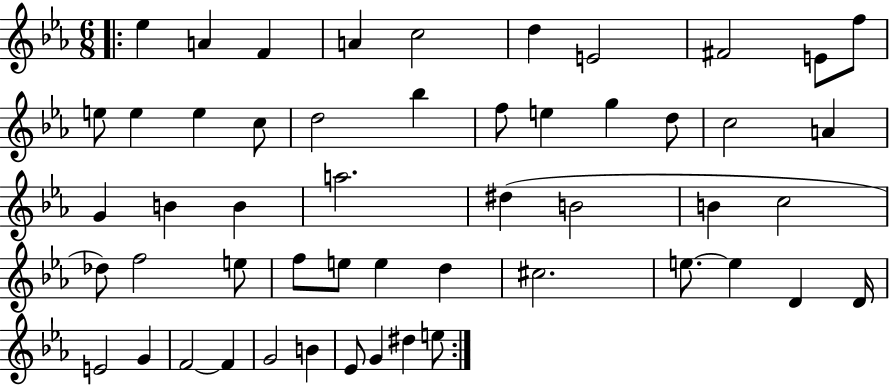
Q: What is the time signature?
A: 6/8